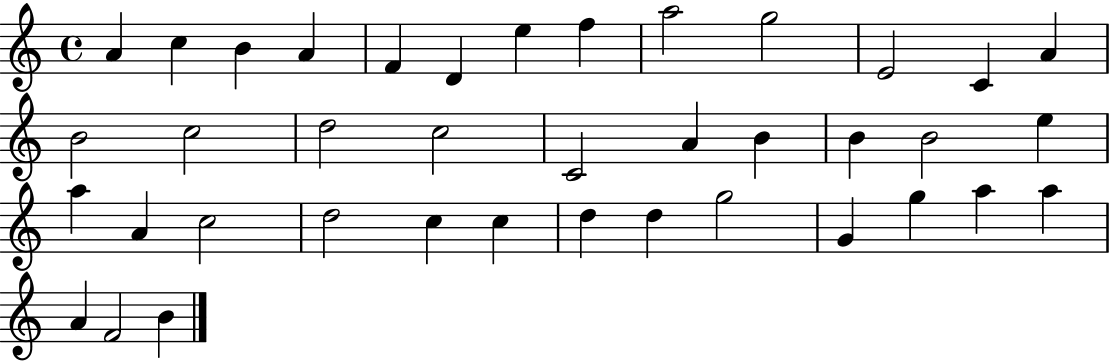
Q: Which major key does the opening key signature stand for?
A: C major